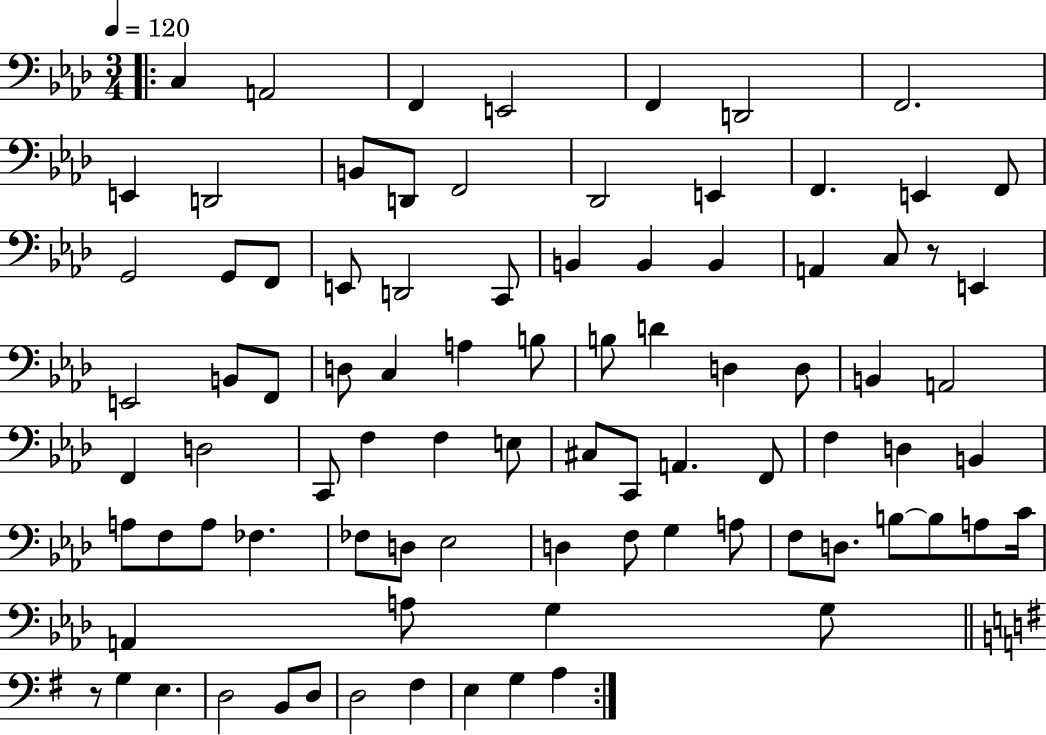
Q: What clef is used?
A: bass